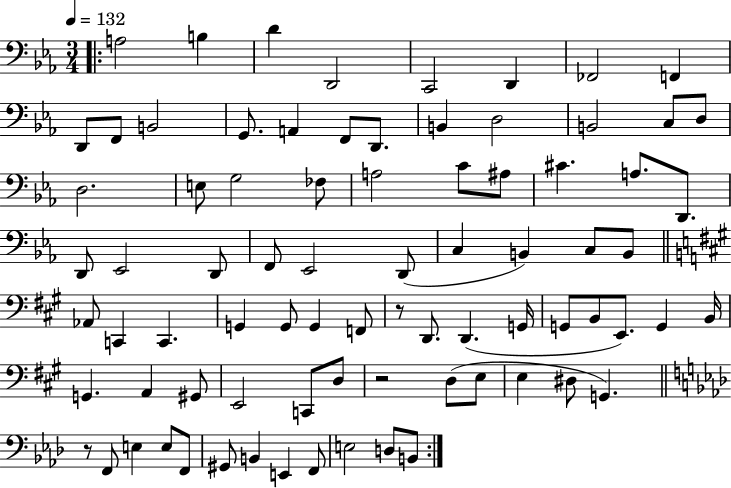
A3/h B3/q D4/q D2/h C2/h D2/q Fb2/h F2/q D2/e F2/e B2/h G2/e. A2/q F2/e D2/e. B2/q D3/h B2/h C3/e D3/e D3/h. E3/e G3/h Fb3/e A3/h C4/e A#3/e C#4/q. A3/e. D2/e. D2/e Eb2/h D2/e F2/e Eb2/h D2/e C3/q B2/q C3/e B2/e Ab2/e C2/q C2/q. G2/q G2/e G2/q F2/e R/e D2/e. D2/q. G2/s G2/e B2/e E2/e. G2/q B2/s G2/q. A2/q G#2/e E2/h C2/e D3/e R/h D3/e E3/e E3/q D#3/e G2/q. R/e F2/e E3/q E3/e F2/e G#2/e B2/q E2/q F2/e E3/h D3/e B2/e